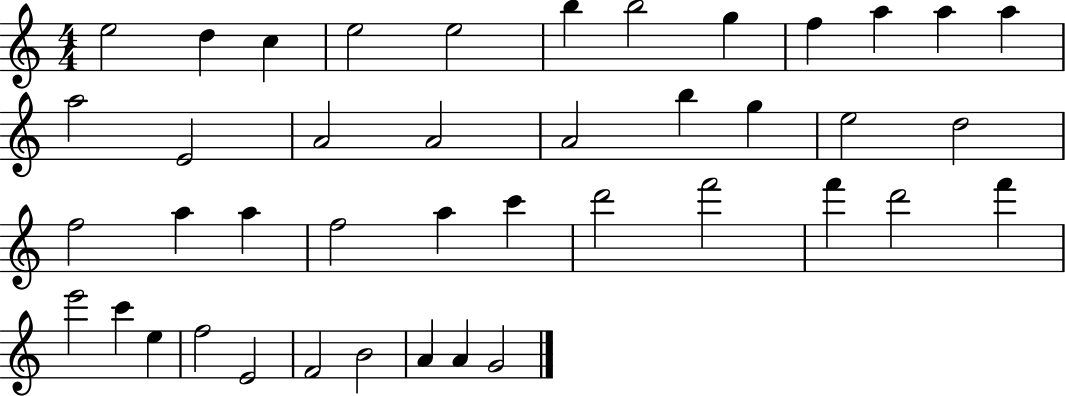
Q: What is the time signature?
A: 4/4